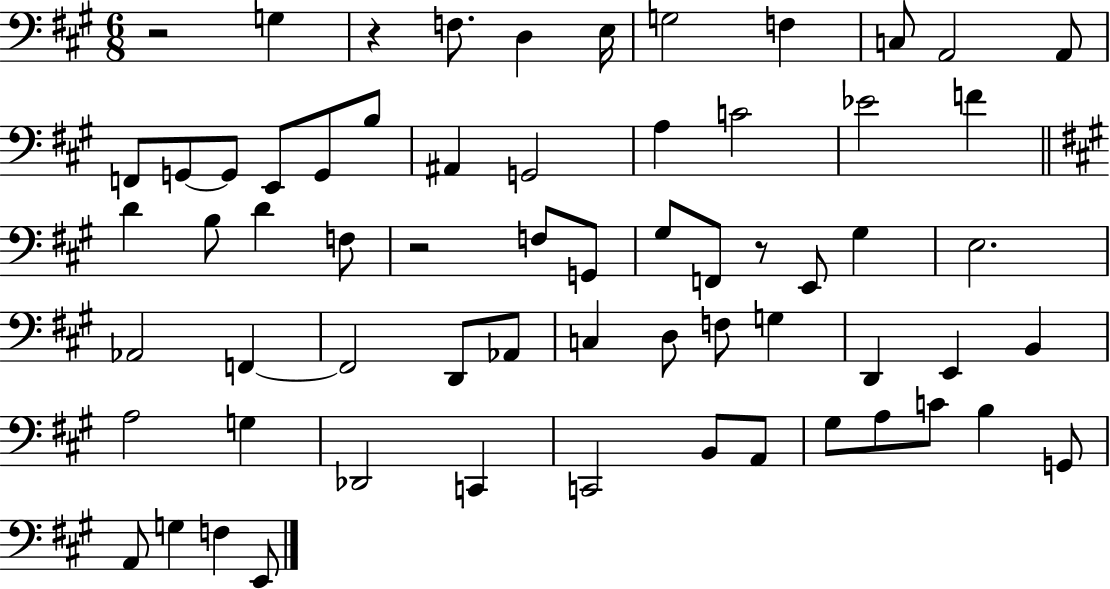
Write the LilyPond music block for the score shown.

{
  \clef bass
  \numericTimeSignature
  \time 6/8
  \key a \major
  r2 g4 | r4 f8. d4 e16 | g2 f4 | c8 a,2 a,8 | \break f,8 g,8~ g,8 e,8 g,8 b8 | ais,4 g,2 | a4 c'2 | ees'2 f'4 | \break \bar "||" \break \key a \major d'4 b8 d'4 f8 | r2 f8 g,8 | gis8 f,8 r8 e,8 gis4 | e2. | \break aes,2 f,4~ | f,2 d,8 aes,8 | c4 d8 f8 g4 | d,4 e,4 b,4 | \break a2 g4 | des,2 c,4 | c,2 b,8 a,8 | gis8 a8 c'8 b4 g,8 | \break a,8 g4 f4 e,8 | \bar "|."
}